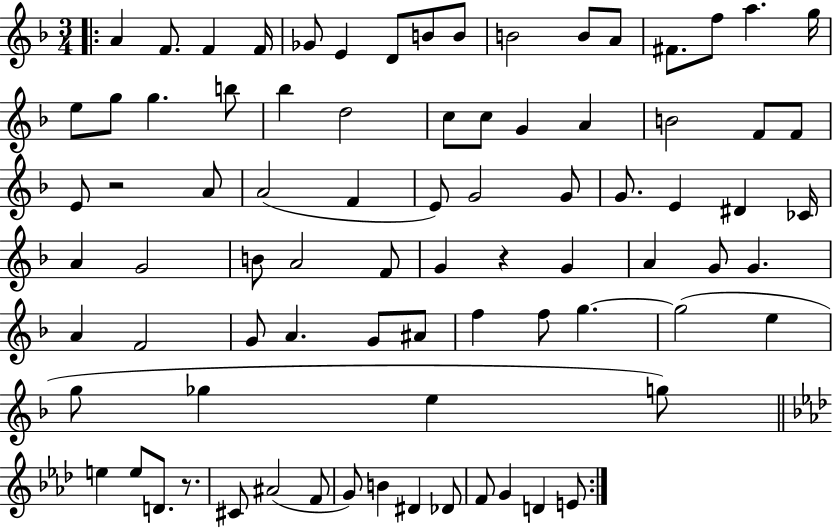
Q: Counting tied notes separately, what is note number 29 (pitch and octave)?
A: F4